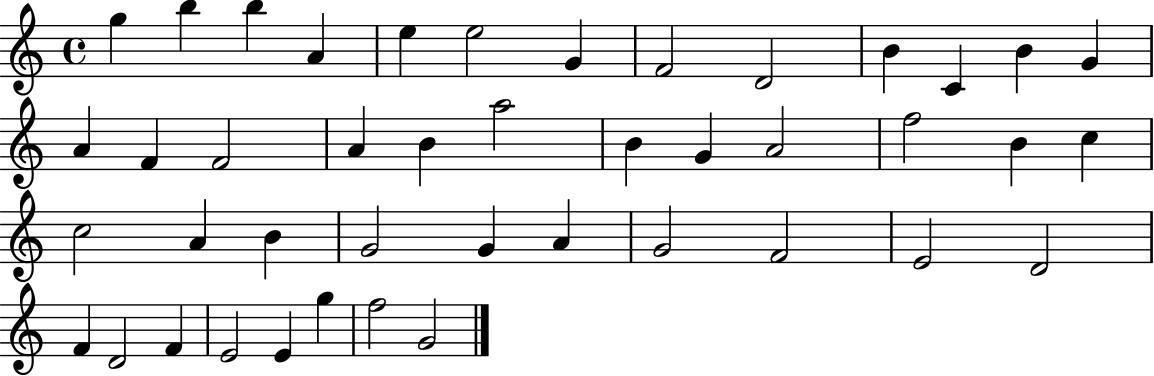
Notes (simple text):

G5/q B5/q B5/q A4/q E5/q E5/h G4/q F4/h D4/h B4/q C4/q B4/q G4/q A4/q F4/q F4/h A4/q B4/q A5/h B4/q G4/q A4/h F5/h B4/q C5/q C5/h A4/q B4/q G4/h G4/q A4/q G4/h F4/h E4/h D4/h F4/q D4/h F4/q E4/h E4/q G5/q F5/h G4/h